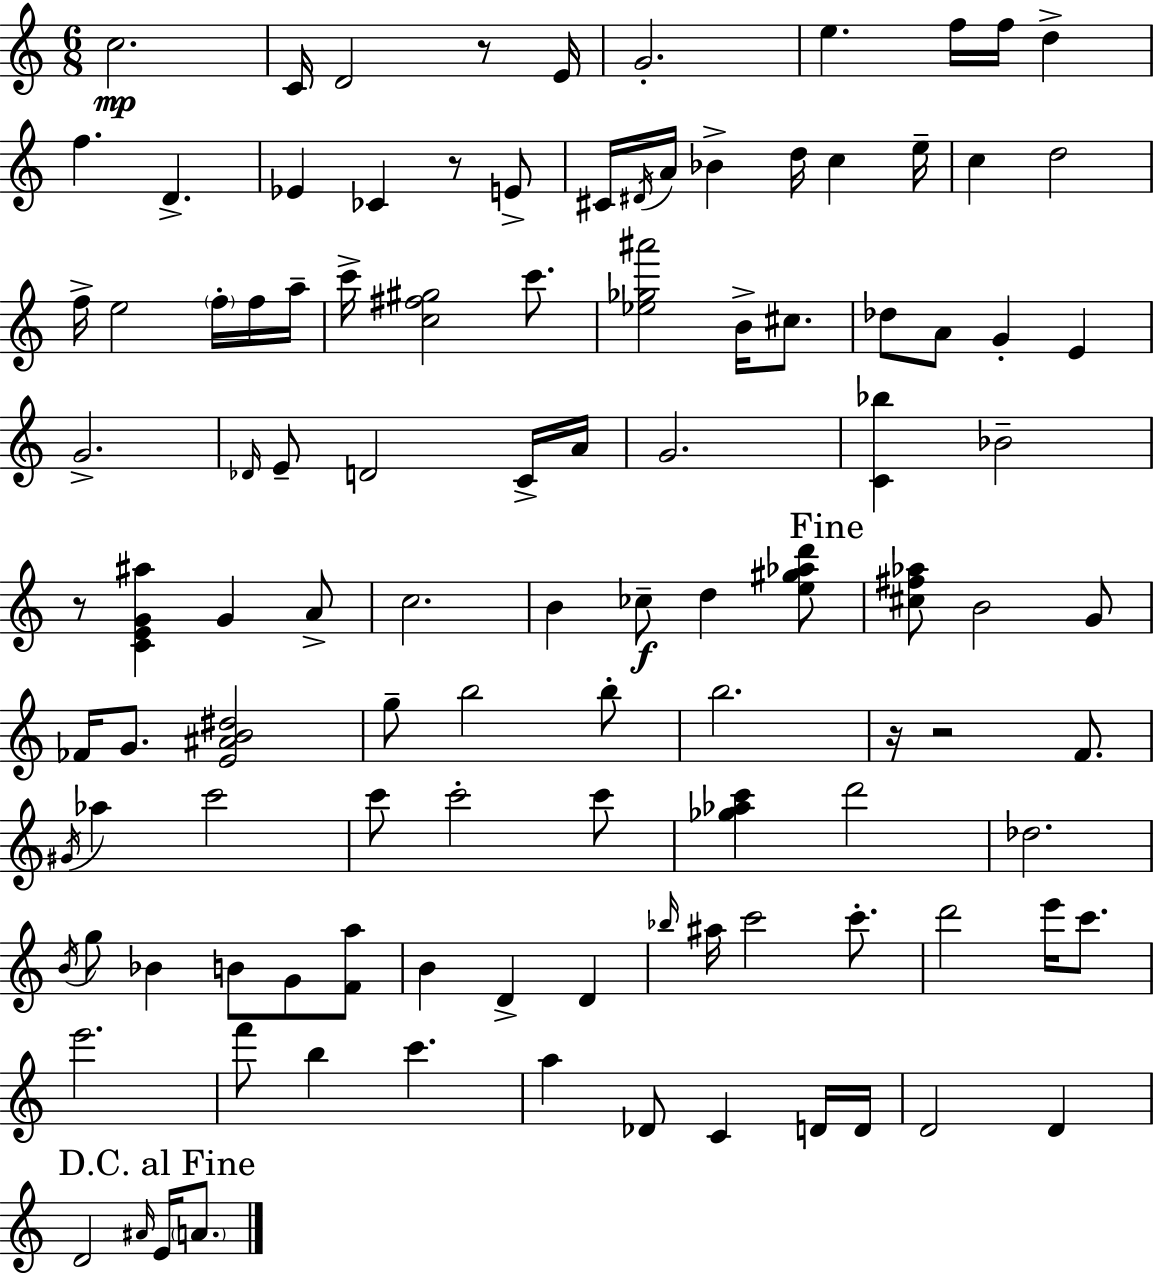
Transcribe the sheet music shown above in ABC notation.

X:1
T:
M:6/8
L:1/8
K:C
!mp!c6 | C/2 D4 z E/2 | .G6 | e3 f/2 f/2 !accent!d2 |
f3 !accent!D3 | _E2 _C2 z !accent!=E | ^C/2 {/^D/2} A/2 !accent!_B2 =d/2 =c2 !tenuto!e/2 | c2 d4 |
!accent!f/2 e4 .f/2 f/2 !tenuto!a/2 | !accent!c'/2 [c^f^g]4 c'3/2 | [_e_g^a']4 !accent!B/2 ^c3/2 | _d A .G2 E2 |
!accent!G6 | {_D/2} !tenuto!E =D4 !accent!C/2 A/2 | G6 | [C_b]2 !tenuto!_B4 |
z [CEG^a]2 G2 !accent!=A | c6 | B2 !f!!tenuto!_c d2 [e^g_ad'] "^Fine"| [^c^f_a] B4 G |
_F/2 G3/2 [E^AB^d]4 | !tenuto!g b4 .b | b6 | z/2 z4 F3/2 |
{/^G/2} _a2 c'4 | c' .c'4 c' | [_g_ac']2 d'4 | _d6 |
{/B/2} g _B2 =B G [Fa] | B2 !accent!D2 D2 | {_b/2} ^a/2 c'4 .c'3/2 | d'4 e'/2 c'3/2 |
e'6 | f' b2 c'3 | a2 _D C2 =D/2 =D/2 | D4 D2 |
D4 {^A/2} E/2 =A3/2 "^D.C. al Fine"|]